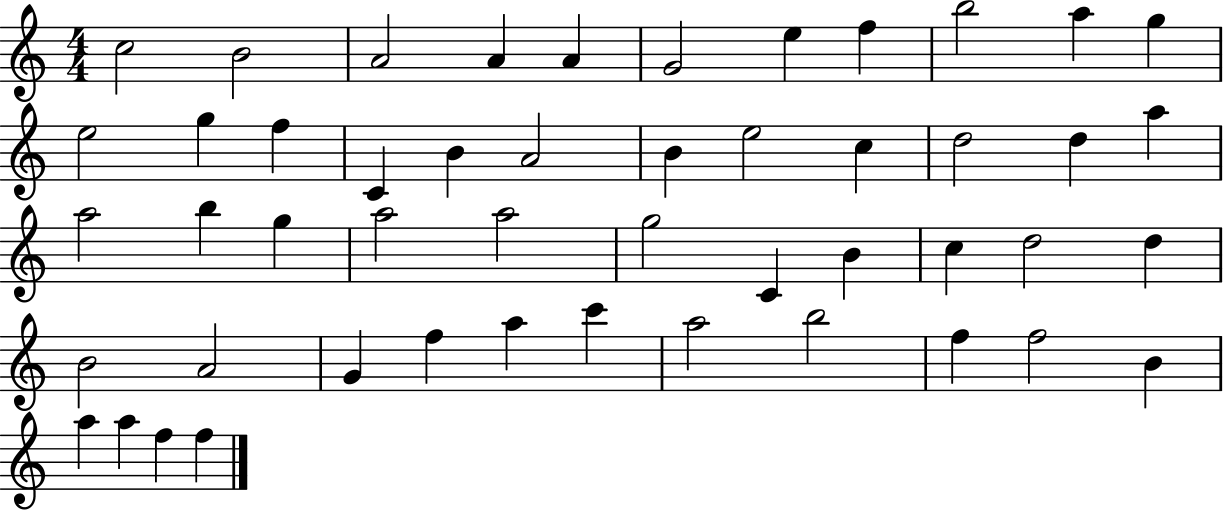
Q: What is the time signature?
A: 4/4